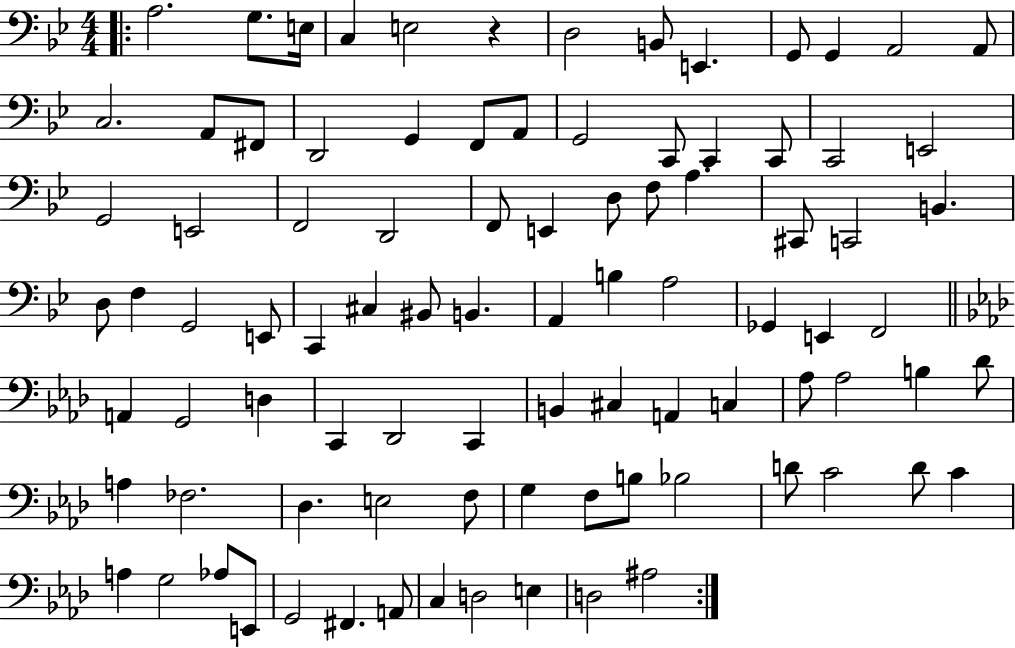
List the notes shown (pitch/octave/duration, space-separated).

A3/h. G3/e. E3/s C3/q E3/h R/q D3/h B2/e E2/q. G2/e G2/q A2/h A2/e C3/h. A2/e F#2/e D2/h G2/q F2/e A2/e G2/h C2/e C2/q C2/e C2/h E2/h G2/h E2/h F2/h D2/h F2/e E2/q D3/e F3/e A3/q. C#2/e C2/h B2/q. D3/e F3/q G2/h E2/e C2/q C#3/q B#2/e B2/q. A2/q B3/q A3/h Gb2/q E2/q F2/h A2/q G2/h D3/q C2/q Db2/h C2/q B2/q C#3/q A2/q C3/q Ab3/e Ab3/h B3/q Db4/e A3/q Fb3/h. Db3/q. E3/h F3/e G3/q F3/e B3/e Bb3/h D4/e C4/h D4/e C4/q A3/q G3/h Ab3/e E2/e G2/h F#2/q. A2/e C3/q D3/h E3/q D3/h A#3/h